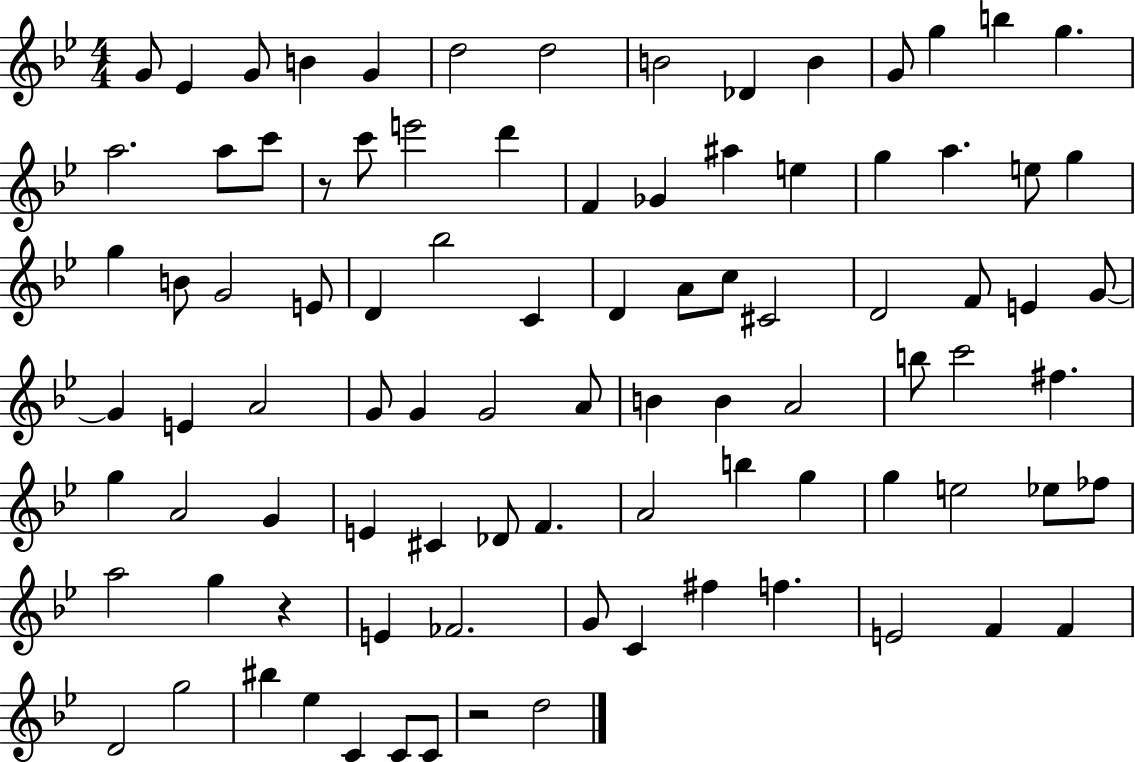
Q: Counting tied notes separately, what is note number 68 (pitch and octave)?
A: E5